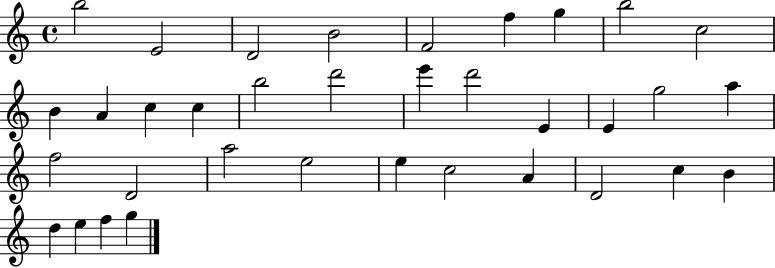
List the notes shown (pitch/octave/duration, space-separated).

B5/h E4/h D4/h B4/h F4/h F5/q G5/q B5/h C5/h B4/q A4/q C5/q C5/q B5/h D6/h E6/q D6/h E4/q E4/q G5/h A5/q F5/h D4/h A5/h E5/h E5/q C5/h A4/q D4/h C5/q B4/q D5/q E5/q F5/q G5/q